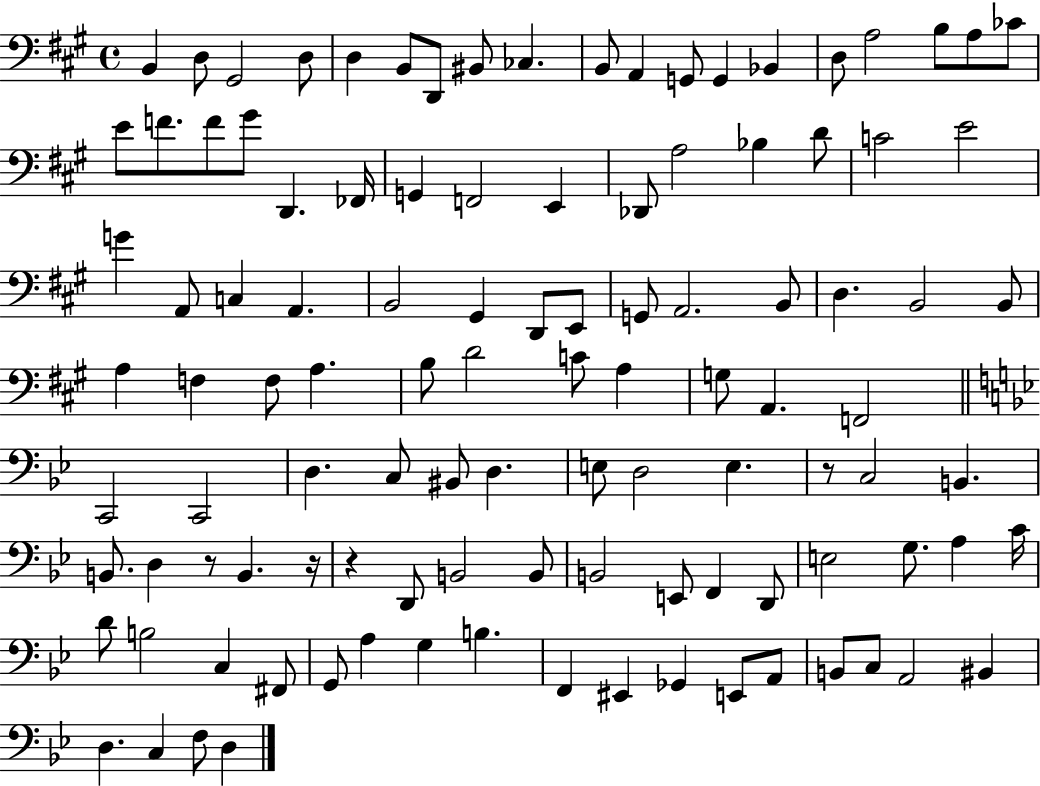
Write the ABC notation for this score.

X:1
T:
M:C
L:1/8
K:A clef=bass
B,,2 D, G,,4 D, | D,2 B,, D,, ^B,, _C,3 | B,, A,,2 =G,, =G,,2 _B,,2 | D, A,4 B, A, _C |
E =F3/2 =F G D,,3 _F,,/2 | =G,,2 =F,,4 E,,2 | _D,, A,4 _B,2 =D | =C4 E4 |
=G2 A,, =C,2 A,,3 | B,,4 G,,2 D,, E,, | =G,, A,,6 B,, | D,3 B,,4 B,, |
A,2 =F,2 =F, A,3 | B, D4 =C A,2 | =G, A,,3 =F,,4 ||
K:Gm clef=bass
C,,4 C,,4 | D,3 C, ^B,, D,3 | =E, D,4 =E,3 | z C,4 =B,,3 |
=B,,3/2 D,2 z =B,,3 z/2 | z2 D,, =B,,4 =B,, | =B,,4 =E,, F,,2 D,, | =E,4 G,3/2 A,2 C/2 |
D =B,4 C,2 ^F,, | G,, A,2 G,2 =B,3 | F,,2 ^E,,2 _G,,2 =E,, A,, | =B,, C, A,,4 ^B,,2 |
D,3 C,2 F, D,2 |]